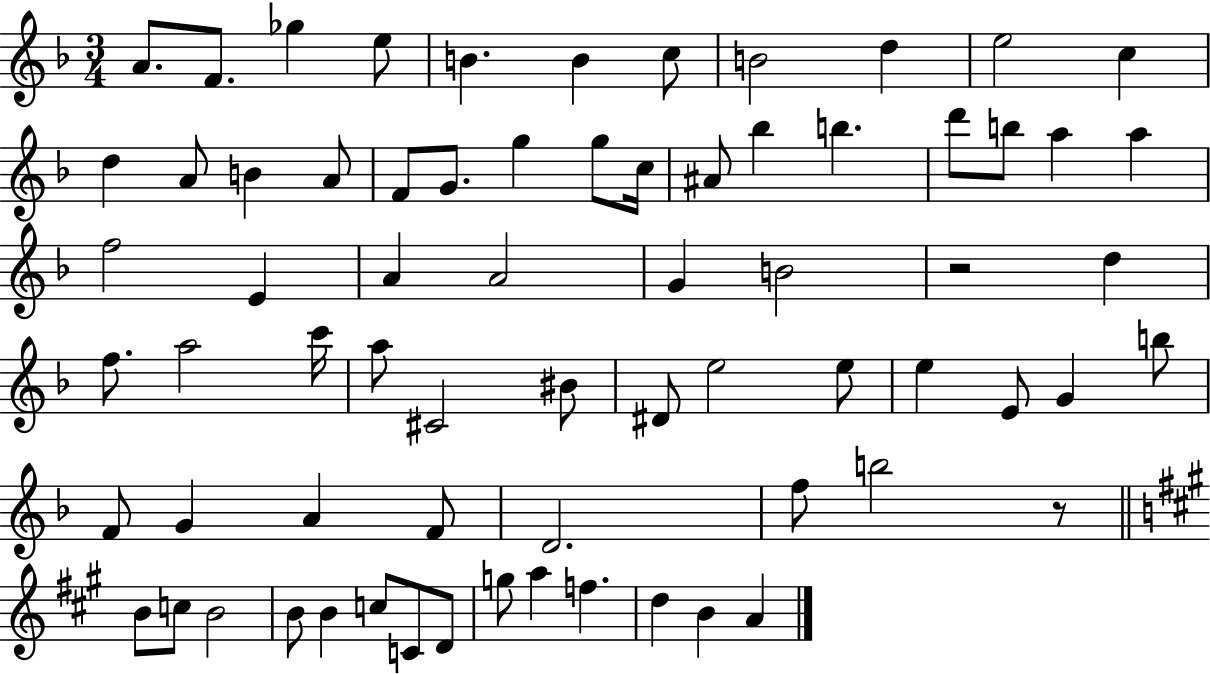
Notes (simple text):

A4/e. F4/e. Gb5/q E5/e B4/q. B4/q C5/e B4/h D5/q E5/h C5/q D5/q A4/e B4/q A4/e F4/e G4/e. G5/q G5/e C5/s A#4/e Bb5/q B5/q. D6/e B5/e A5/q A5/q F5/h E4/q A4/q A4/h G4/q B4/h R/h D5/q F5/e. A5/h C6/s A5/e C#4/h B#4/e D#4/e E5/h E5/e E5/q E4/e G4/q B5/e F4/e G4/q A4/q F4/e D4/h. F5/e B5/h R/e B4/e C5/e B4/h B4/e B4/q C5/e C4/e D4/e G5/e A5/q F5/q. D5/q B4/q A4/q